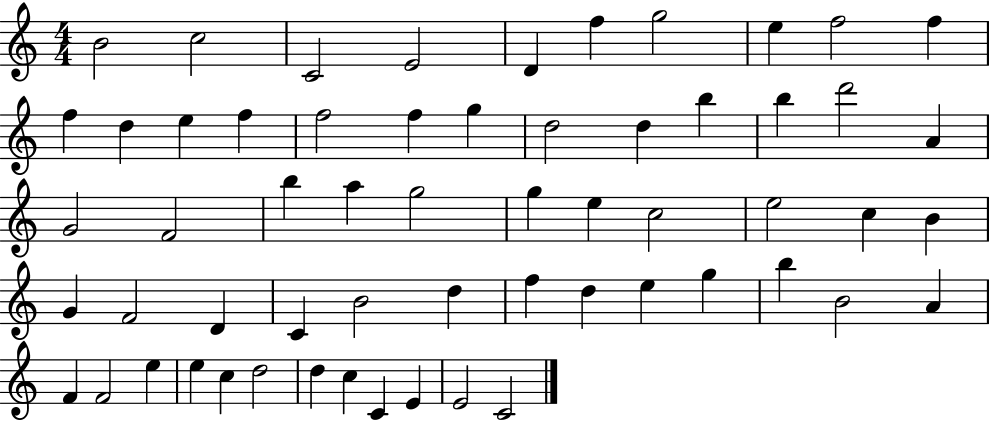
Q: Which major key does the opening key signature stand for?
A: C major